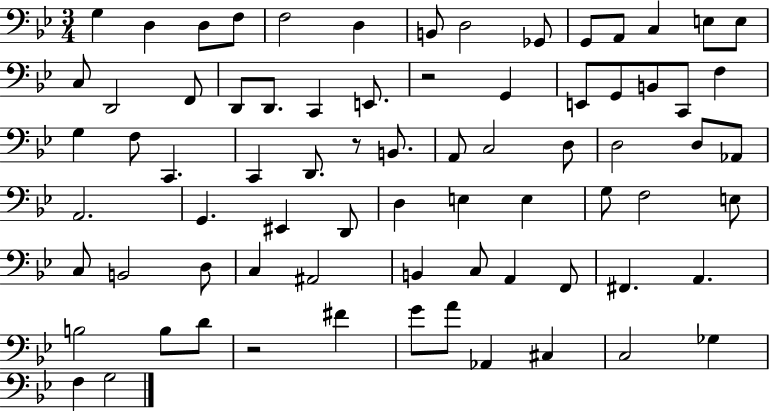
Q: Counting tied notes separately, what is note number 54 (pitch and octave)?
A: A#2